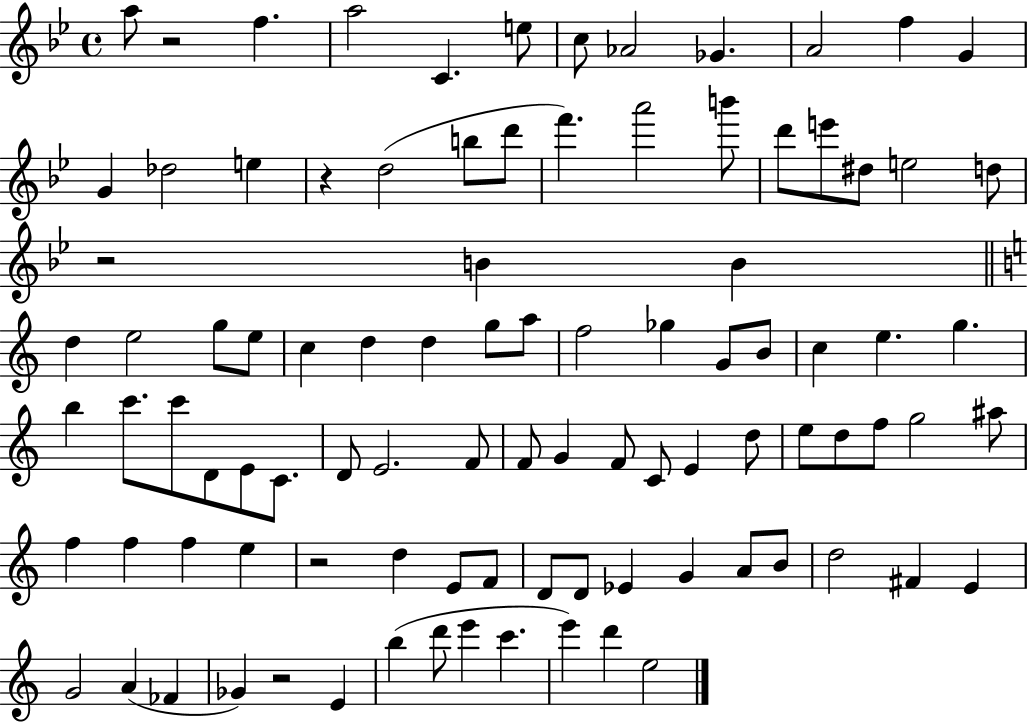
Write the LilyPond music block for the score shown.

{
  \clef treble
  \time 4/4
  \defaultTimeSignature
  \key bes \major
  a''8 r2 f''4. | a''2 c'4. e''8 | c''8 aes'2 ges'4. | a'2 f''4 g'4 | \break g'4 des''2 e''4 | r4 d''2( b''8 d'''8 | f'''4.) a'''2 b'''8 | d'''8 e'''8 dis''8 e''2 d''8 | \break r2 b'4 b'4 | \bar "||" \break \key c \major d''4 e''2 g''8 e''8 | c''4 d''4 d''4 g''8 a''8 | f''2 ges''4 g'8 b'8 | c''4 e''4. g''4. | \break b''4 c'''8. c'''8 d'8 e'8 c'8. | d'8 e'2. f'8 | f'8 g'4 f'8 c'8 e'4 d''8 | e''8 d''8 f''8 g''2 ais''8 | \break f''4 f''4 f''4 e''4 | r2 d''4 e'8 f'8 | d'8 d'8 ees'4 g'4 a'8 b'8 | d''2 fis'4 e'4 | \break g'2 a'4( fes'4 | ges'4) r2 e'4 | b''4( d'''8 e'''4 c'''4. | e'''4) d'''4 e''2 | \break \bar "|."
}